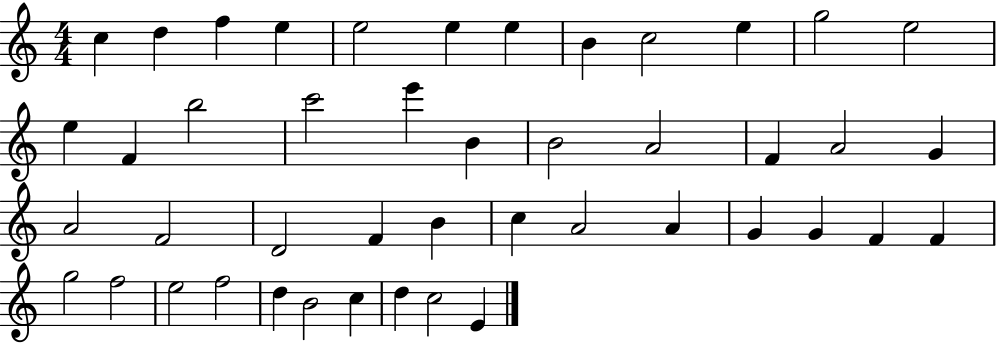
C5/q D5/q F5/q E5/q E5/h E5/q E5/q B4/q C5/h E5/q G5/h E5/h E5/q F4/q B5/h C6/h E6/q B4/q B4/h A4/h F4/q A4/h G4/q A4/h F4/h D4/h F4/q B4/q C5/q A4/h A4/q G4/q G4/q F4/q F4/q G5/h F5/h E5/h F5/h D5/q B4/h C5/q D5/q C5/h E4/q